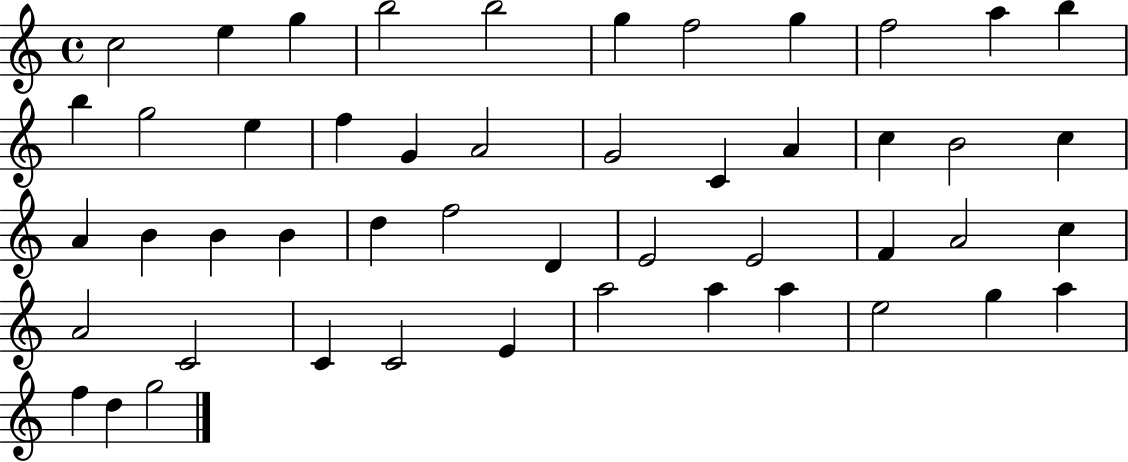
X:1
T:
M:C
L:1/8
K:C
c4 e2 g2 | b4 b4 | g2 f4 g2 | f4 a2 b2 |
b2 g4 e2 | f2 G2 A4 | G4 C2 A2 | c2 B4 c2 |
A2 B2 B2 B2 | d2 f4 D2 | E4 E4 | F2 A4 c2 |
A4 C4 | C2 C4 E2 | a4 a2 a2 | e4 g2 a2 |
f2 d2 g4 |]